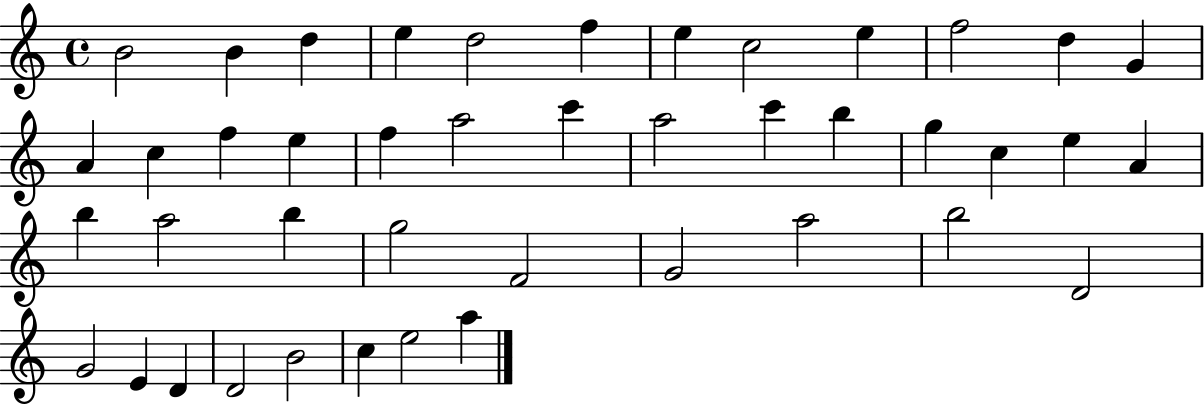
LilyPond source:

{
  \clef treble
  \time 4/4
  \defaultTimeSignature
  \key c \major
  b'2 b'4 d''4 | e''4 d''2 f''4 | e''4 c''2 e''4 | f''2 d''4 g'4 | \break a'4 c''4 f''4 e''4 | f''4 a''2 c'''4 | a''2 c'''4 b''4 | g''4 c''4 e''4 a'4 | \break b''4 a''2 b''4 | g''2 f'2 | g'2 a''2 | b''2 d'2 | \break g'2 e'4 d'4 | d'2 b'2 | c''4 e''2 a''4 | \bar "|."
}